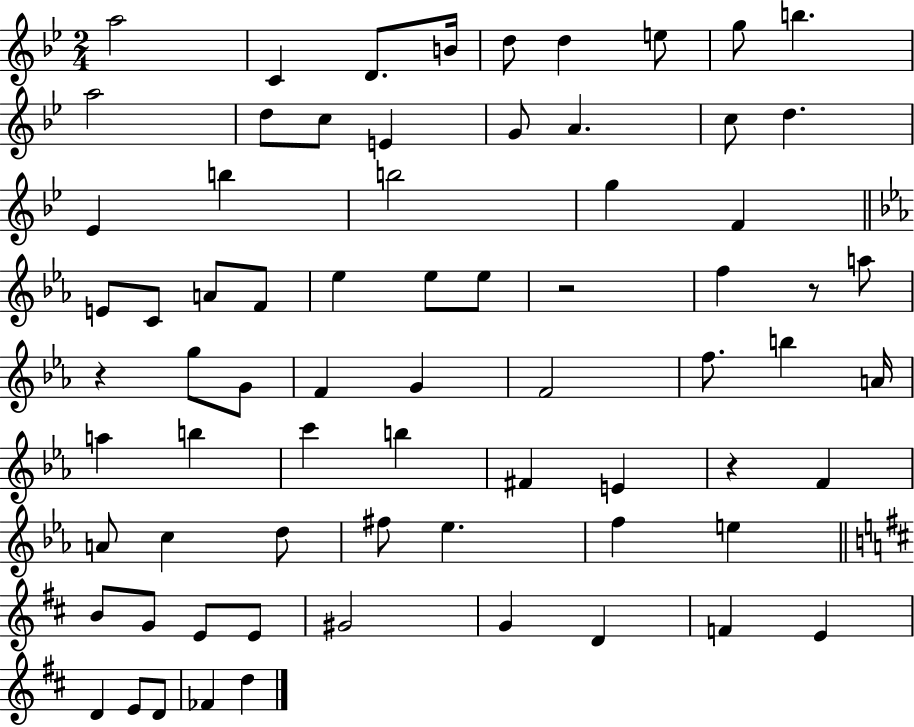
A5/h C4/q D4/e. B4/s D5/e D5/q E5/e G5/e B5/q. A5/h D5/e C5/e E4/q G4/e A4/q. C5/e D5/q. Eb4/q B5/q B5/h G5/q F4/q E4/e C4/e A4/e F4/e Eb5/q Eb5/e Eb5/e R/h F5/q R/e A5/e R/q G5/e G4/e F4/q G4/q F4/h F5/e. B5/q A4/s A5/q B5/q C6/q B5/q F#4/q E4/q R/q F4/q A4/e C5/q D5/e F#5/e Eb5/q. F5/q E5/q B4/e G4/e E4/e E4/e G#4/h G4/q D4/q F4/q E4/q D4/q E4/e D4/e Fb4/q D5/q